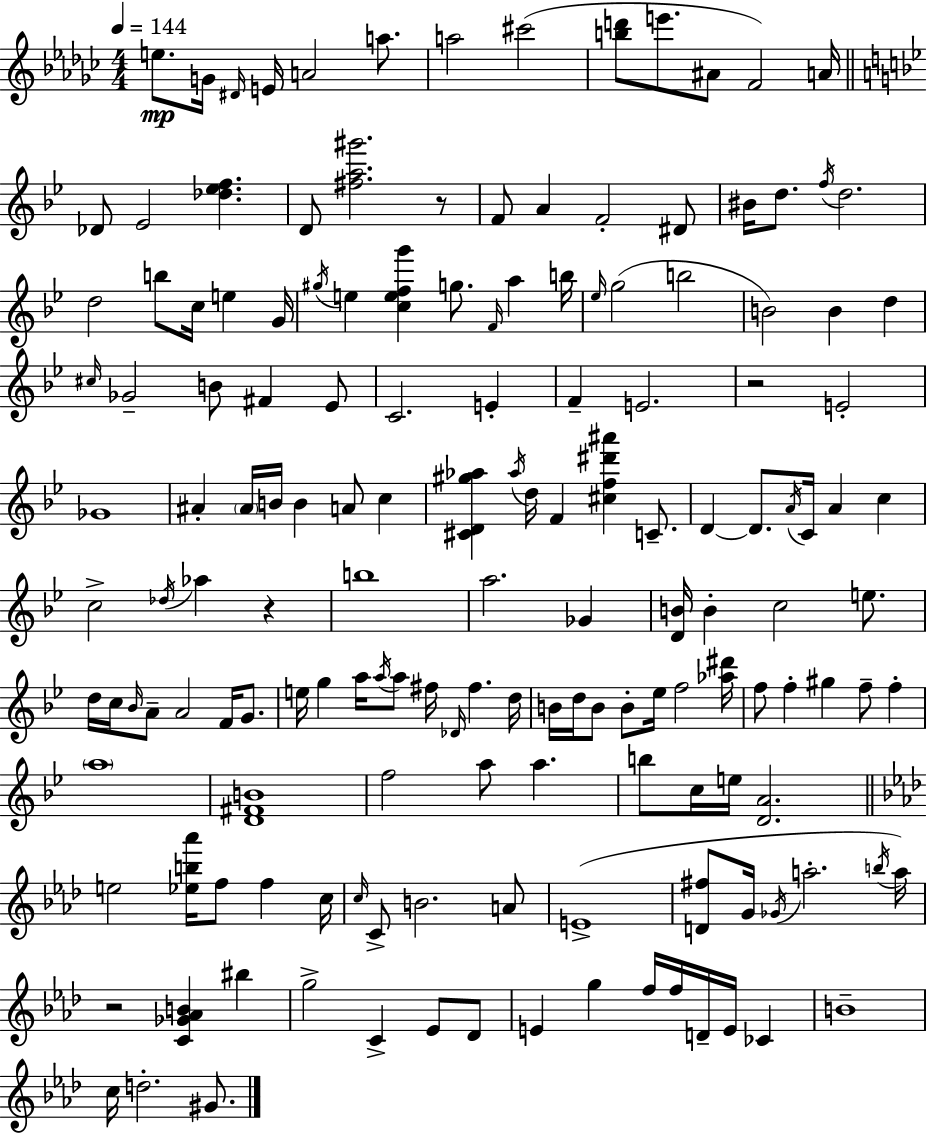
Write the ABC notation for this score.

X:1
T:
M:4/4
L:1/8
Q:1/4=144
K:Ebm
!mp!=e3/2 =G/2 {^D/2} =E/2 =A4 =a3/2 | =a4 (^c'4 | [=b=d'] =e'3/2 ^A F4) =A/2 ||
K:Bb
_D E4 [_def]3 | D [^fa^g']6 z | F A2 .F4 ^D | ^B/2 d3/2 {/f/2} d6 |
d4 =b c/2 =e2 G/2 | {/^g/2} =e2 [c=ef=g']2 =g3/2 {F/2} a2 =b/2 | {e/2} (g4 =b4 | =B4) =B2 d2 |
{^c/2} !tenuto!_G4 =B ^F2 E | C6 .=E2 | !tenuto!F2 =E6 | z4 .=E4 |
_G8 | .^A2 ^A/2 =B/2 =B2 =A c2 | [^CD^g_a]2 {/_a/2} d/2 F2 [^cf^d'^a']2 !tenuto!=C3/2 | D2- D3/2 {/A/2} C/2 A2 c2 |
!accent!c4 {/_d/2} _a2 z2 | =b8 | a6 _G2 | [D=B]/2 .=B2 c4 =e3/2 |
d/2 c/2 {B/2} !tenuto!A A4 F/2 G3/2 | =e/2 g2 a/2 {/a/2} a ^f/2 {_D/2} ^f3 =d/2 | =B/2 d/2 =B .=B e/2 f4 [_a^d']/2 | f .f2 ^g2 !tenuto!f .f2 |
a8 | [D^F=B]8 | f4 a a3 | =b c/2 =e/2 [DA]6 ||
K:Ab
=e4 [_e=ba']/2 f f2 c/2 | {c/2} !accent!C =B6 =A | (!accent!=E8 | [=D^f] G/2 {/_G/2} .=a6 {/=b/2} =a/2) |
z4 [C_GA=B]2 ^b2 | !accent!g4 !accent!C2 E D | =E2 g2 f/2 f/2 !tenuto!=D/2 =E/2 _C2 | !tenuto!=B8 |
c/2 .=d6 ^G3/2 |]